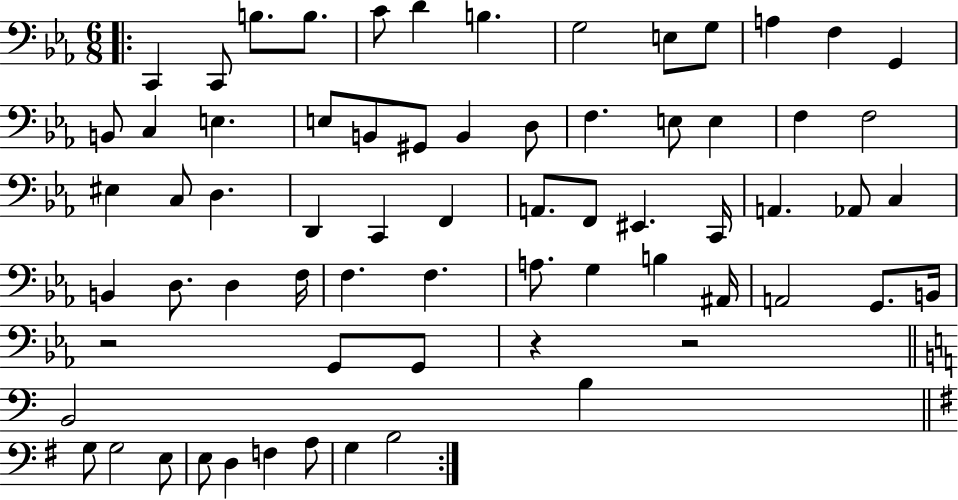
C2/q C2/e B3/e. B3/e. C4/e D4/q B3/q. G3/h E3/e G3/e A3/q F3/q G2/q B2/e C3/q E3/q. E3/e B2/e G#2/e B2/q D3/e F3/q. E3/e E3/q F3/q F3/h E#3/q C3/e D3/q. D2/q C2/q F2/q A2/e. F2/e E#2/q. C2/s A2/q. Ab2/e C3/q B2/q D3/e. D3/q F3/s F3/q. F3/q. A3/e. G3/q B3/q A#2/s A2/h G2/e. B2/s R/h G2/e G2/e R/q R/h B2/h B3/q G3/e G3/h E3/e E3/e D3/q F3/q A3/e G3/q B3/h